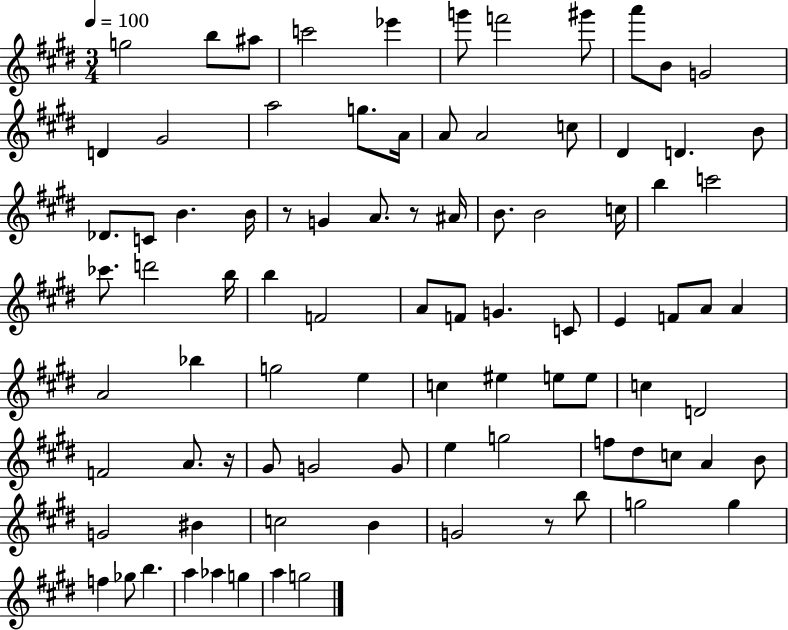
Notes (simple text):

G5/h B5/e A#5/e C6/h Eb6/q G6/e F6/h G#6/e A6/e B4/e G4/h D4/q G#4/h A5/h G5/e. A4/s A4/e A4/h C5/e D#4/q D4/q. B4/e Db4/e. C4/e B4/q. B4/s R/e G4/q A4/e. R/e A#4/s B4/e. B4/h C5/s B5/q C6/h Cb6/e. D6/h B5/s B5/q F4/h A4/e F4/e G4/q. C4/e E4/q F4/e A4/e A4/q A4/h Bb5/q G5/h E5/q C5/q E#5/q E5/e E5/e C5/q D4/h F4/h A4/e. R/s G#4/e G4/h G4/e E5/q G5/h F5/e D#5/e C5/e A4/q B4/e G4/h B#4/q C5/h B4/q G4/h R/e B5/e G5/h G5/q F5/q Gb5/e B5/q. A5/q Ab5/q G5/q A5/q G5/h